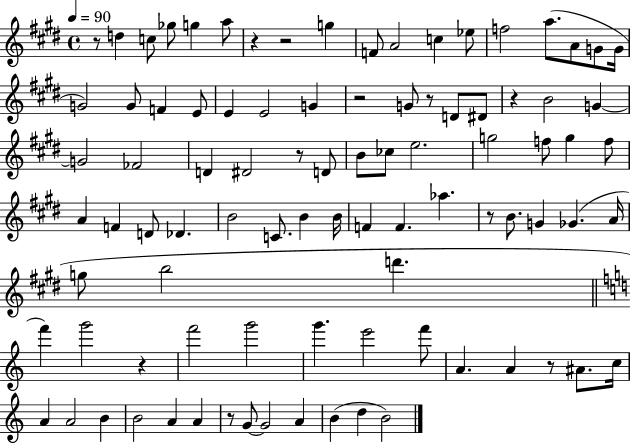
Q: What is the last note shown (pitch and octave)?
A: B4